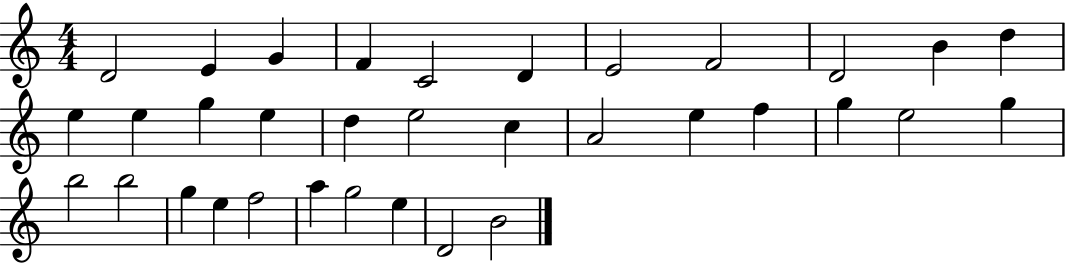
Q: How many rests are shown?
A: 0